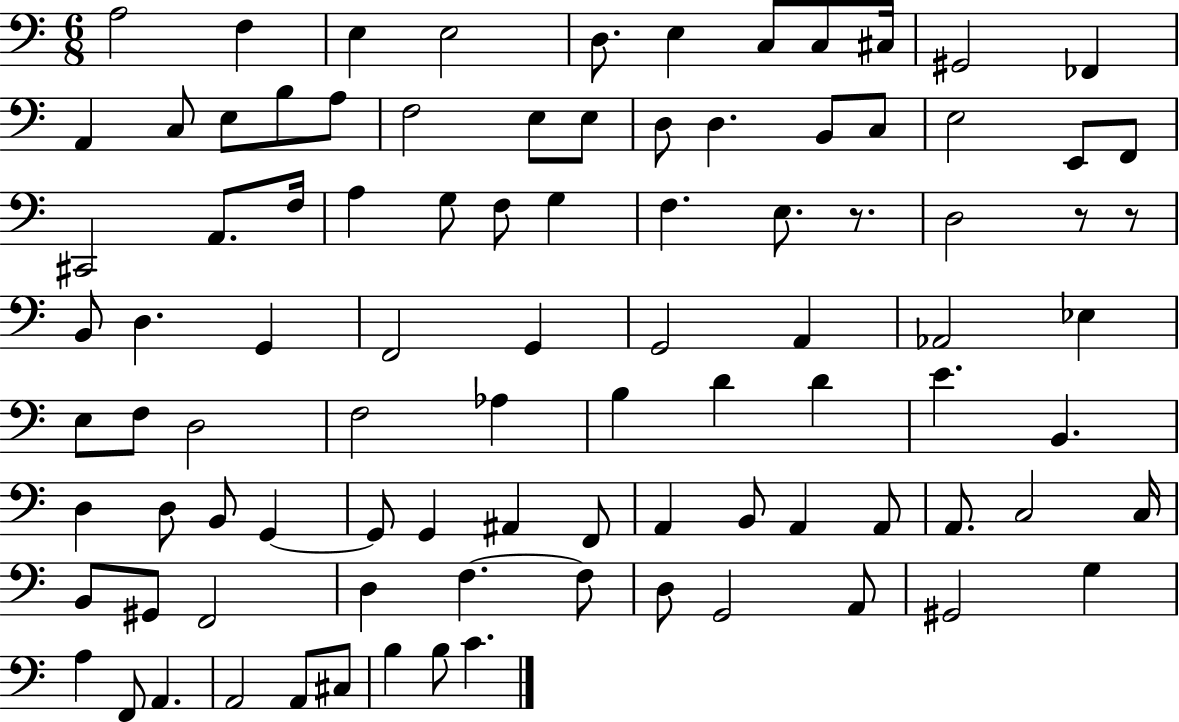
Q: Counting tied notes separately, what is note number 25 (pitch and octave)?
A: E2